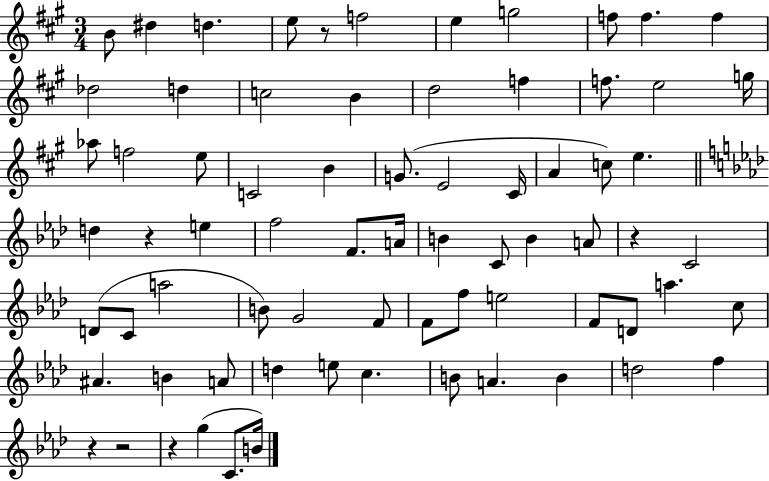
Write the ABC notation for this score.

X:1
T:
M:3/4
L:1/8
K:A
B ^d2 =d3 | e z =f4 | e2 =g4 | =f =f3 =f2 |
_d4 =d2 | =c4 B2 | d4 =f2 | =f3/2 e4 =g/2 |
_a =f4 e | =C4 B2 | (=G3/2 E4 C/2 | A2 =c) e3 ||
K:Ab
=d2 z2 =e2 | f4 F3/2 =A/2 | =B2 C =B2 =A | z2 C4 |
(=D C =a4 | =B) G4 F | F f =e4 | F =D =a3 c |
^A3 =B2 =A | =d2 =e c3 | =B =A3 =B2 | =d4 f2 |
z2 z4 | z2 (g2 C3/2 =B/2) |]